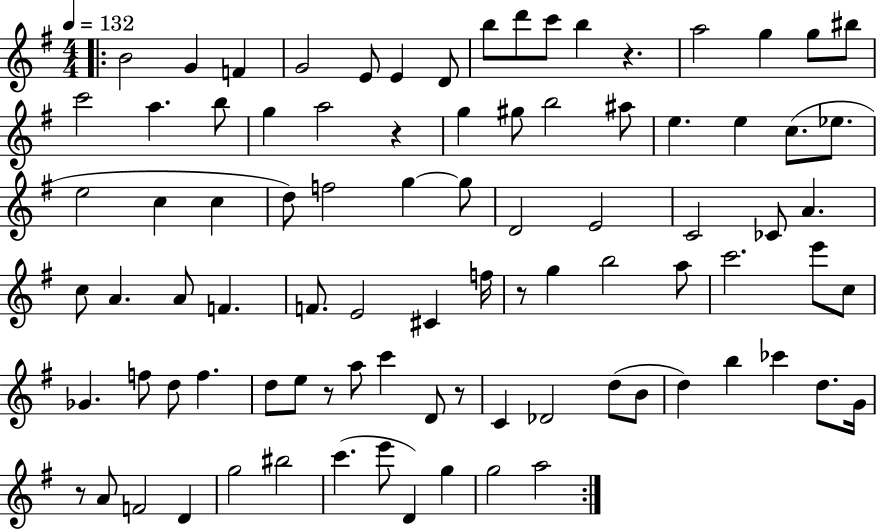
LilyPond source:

{
  \clef treble
  \numericTimeSignature
  \time 4/4
  \key g \major
  \tempo 4 = 132
  \repeat volta 2 { \bar ".|:" b'2 g'4 f'4 | g'2 e'8 e'4 d'8 | b''8 d'''8 c'''8 b''4 r4. | a''2 g''4 g''8 bis''8 | \break c'''2 a''4. b''8 | g''4 a''2 r4 | g''4 gis''8 b''2 ais''8 | e''4. e''4 c''8.( ees''8. | \break e''2 c''4 c''4 | d''8) f''2 g''4~ g''8 | d'2 e'2 | c'2 ces'8 a'4. | \break c''8 a'4. a'8 f'4. | f'8. e'2 cis'4 f''16 | r8 g''4 b''2 a''8 | c'''2. e'''8 c''8 | \break ges'4. f''8 d''8 f''4. | d''8 e''8 r8 a''8 c'''4 d'8 r8 | c'4 des'2 d''8( b'8 | d''4) b''4 ces'''4 d''8. g'16 | \break r8 a'8 f'2 d'4 | g''2 bis''2 | c'''4.( e'''8 d'4) g''4 | g''2 a''2 | \break }
}